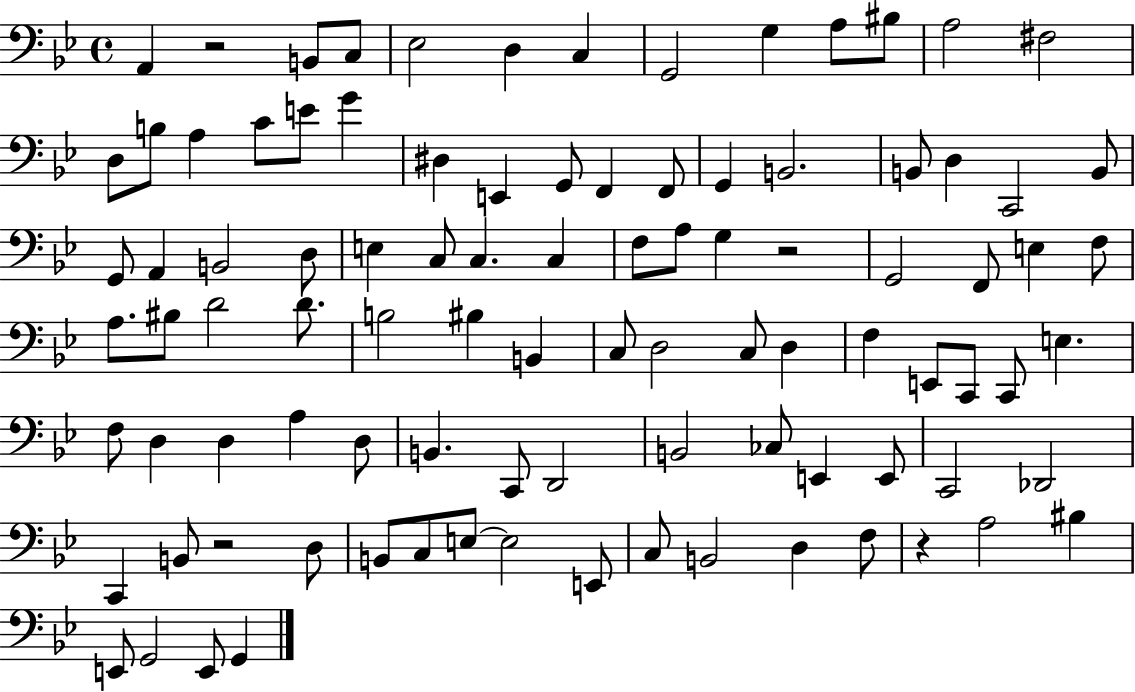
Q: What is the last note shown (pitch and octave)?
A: G2